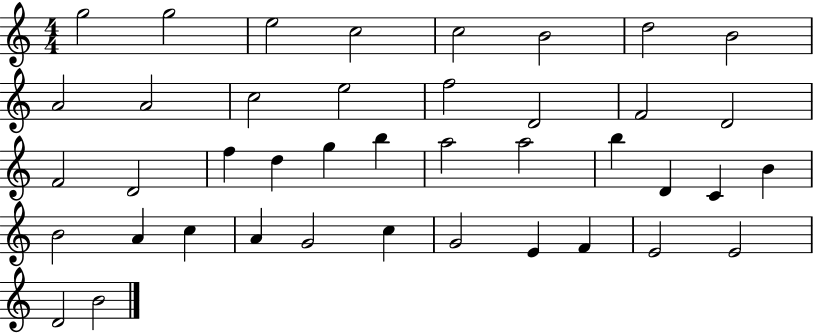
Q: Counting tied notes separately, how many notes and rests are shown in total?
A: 41